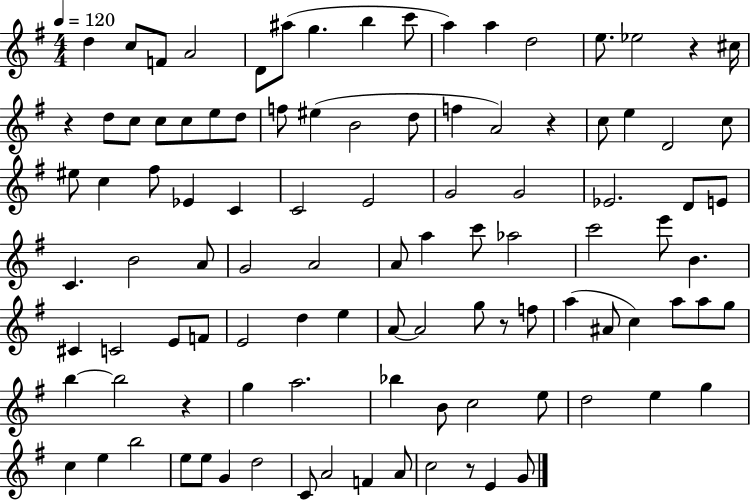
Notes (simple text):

D5/q C5/e F4/e A4/h D4/e A#5/e G5/q. B5/q C6/e A5/q A5/q D5/h E5/e. Eb5/h R/q C#5/s R/q D5/e C5/e C5/e C5/e E5/e D5/e F5/e E#5/q B4/h D5/e F5/q A4/h R/q C5/e E5/q D4/h C5/e E#5/e C5/q F#5/e Eb4/q C4/q C4/h E4/h G4/h G4/h Eb4/h. D4/e E4/e C4/q. B4/h A4/e G4/h A4/h A4/e A5/q C6/e Ab5/h C6/h E6/e B4/q. C#4/q C4/h E4/e F4/e E4/h D5/q E5/q A4/e A4/h G5/e R/e F5/e A5/q A#4/e C5/q A5/e A5/e G5/e B5/q B5/h R/q G5/q A5/h. Bb5/q B4/e C5/h E5/e D5/h E5/q G5/q C5/q E5/q B5/h E5/e E5/e G4/q D5/h C4/e A4/h F4/q A4/e C5/h R/e E4/q G4/e